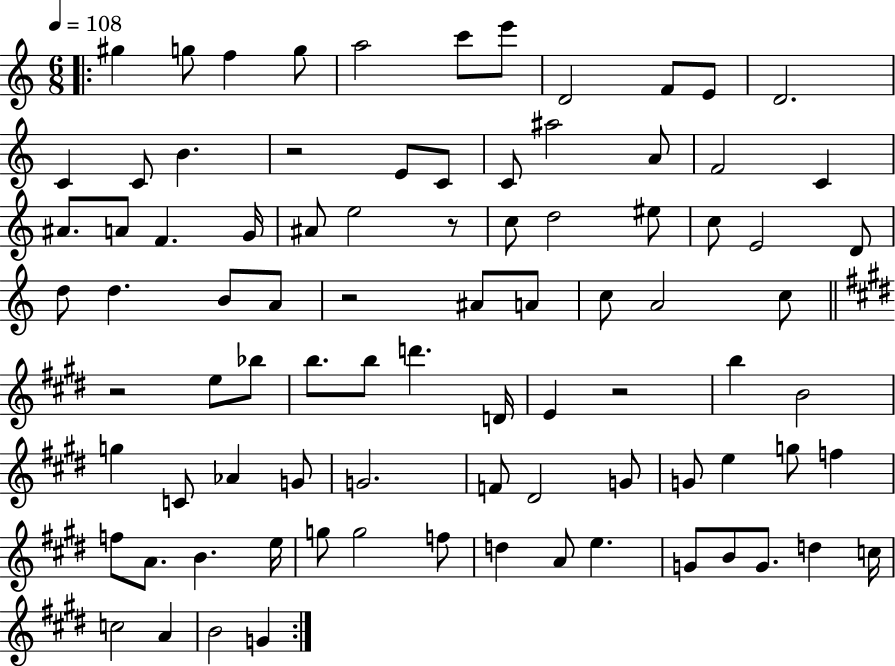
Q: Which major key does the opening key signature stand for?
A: C major